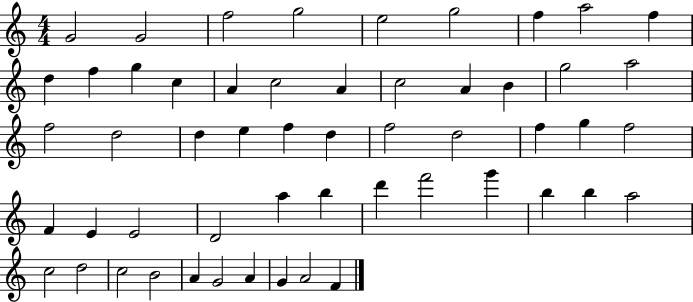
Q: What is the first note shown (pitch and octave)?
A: G4